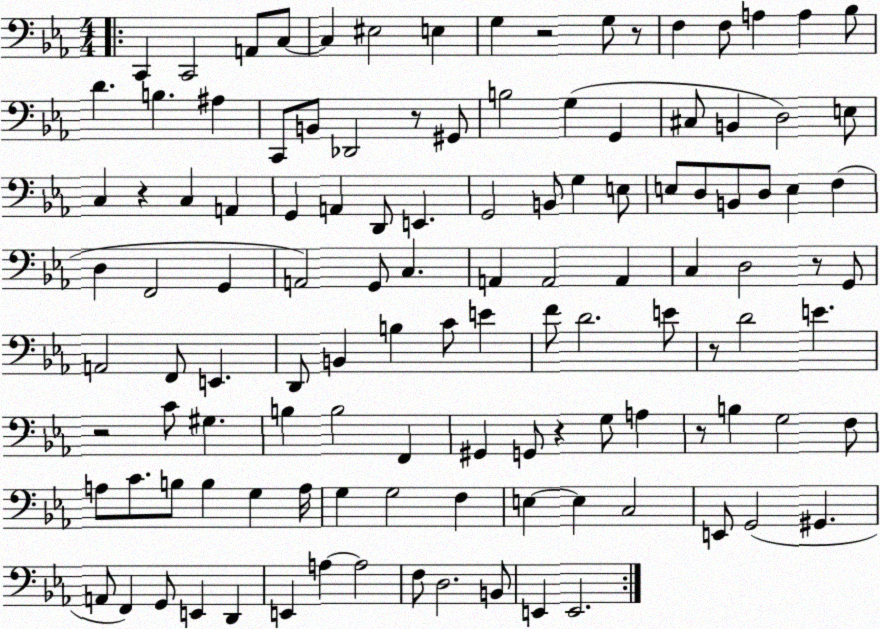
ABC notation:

X:1
T:
M:4/4
L:1/8
K:Eb clef=bass
|: C,,2 C,,4 =A,, C,- | C,2 ^E,4 =E,2 | G,2 z4 G, z | F,2 F, =A,2 =A,2 B, |
D3 =B,3 ^A,2 | C,, =B,, _D,,4 z ^G,, | =B,4 (G,2 G,,2 | ^C, =B,,2 D,4) =E, |
C,2 z2 C,2 =A,,2 | G,,2 =A,,2 D,, =E,,3 | G,,4 =B,, G,2 =E, | =E, D, =B,, D, =E,2 (F,2 |
D,2 F,,4 G,,2 | =A,,4) G,, C,3 | =A,,2 =A,,4 =A,,2 | C,2 D,4 z G,, |
=A,,4 F,, =E,,3 | D,, =B,,2 =B,2 C =E2 | F D6 =E | z D4 =E3 |
z4 C ^G,3 | =B,2 =B,4 F,,2 | ^G,,2 =G,, z2 =G, =A,2 | z =B,2 G,4 F, |
=A, C3/2 =B, =B,2 G,2 =A,/2 | G,2 G,4 F,2 | =E,2- =E,2 C,4 | =E,, (G,,4 ^G,,3 |
=A,, F,,2) G,, =E,,2 D,,2 | =E,,2 =A,2- =A,4 | F, D,6 =B,, | =E,,2 =E,,6 :|